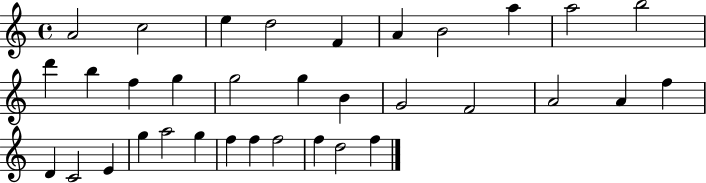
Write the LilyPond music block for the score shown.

{
  \clef treble
  \time 4/4
  \defaultTimeSignature
  \key c \major
  a'2 c''2 | e''4 d''2 f'4 | a'4 b'2 a''4 | a''2 b''2 | \break d'''4 b''4 f''4 g''4 | g''2 g''4 b'4 | g'2 f'2 | a'2 a'4 f''4 | \break d'4 c'2 e'4 | g''4 a''2 g''4 | f''4 f''4 f''2 | f''4 d''2 f''4 | \break \bar "|."
}